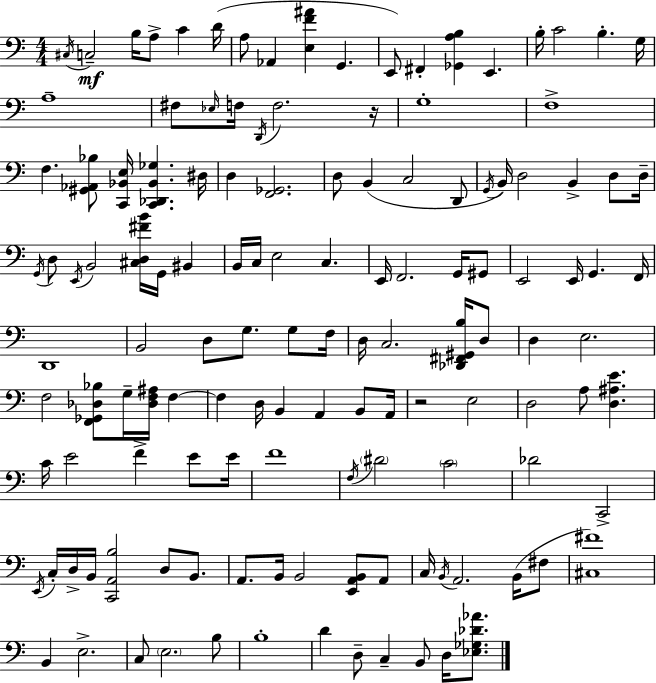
X:1
T:
M:4/4
L:1/8
K:Am clef=bass
{/^C,/2} !mf!!tenuto!=C,4 B,/2 !accent!A, =C2 (D/2 | A, _A,,2 [E,F^A]2 G,,3 | E,,) .^F,,2 [_G,,A,B,]2 E,,3 | .B,/2 C4 .B,3 G,/2 |
!tenuto!A,8 | ^F, {_E,/2} =F,/2 {/D,,/2} =F,6 z/2 | .G,8 | !accent!F,8 |
F,3 [^G,,_A,,_B,] [C,,_B,,E,]/2 [C,,_D,,_B,,_G,]3 ^D,/2 | D,2 [F,,_G,,]6 | D, (B,,2 C,4 D,, | {/G,,/2} B,,/2) D,4 !accent!B,,2 D, !tenuto!D,/2 |
{/G,,/2} D, {/E,,/2} B,,4 [^C,D,^FB]/2 G,,/2 ^B,,2 | B,,/2 C,/2 E,4 C,3 | E,,/2 F,,6 G,,/2 ^G,, | E,,4 E,,/2 G,,3 F,,/2 |
D,,8 | B,,4 D, G,3/2 G, F,/2 | D,/2 C,6 [_D,,^F,,^G,,B,]/2 =D, | D,2 E,6 |
F,4 [F,,_G,,_D,_B,] !tenuto!=G,/2 [_D,F,^A,]/2 F,2- | F,2 D,/2 B,,2 A,,2 B,, A,,/2 | z4 E,4 | D,4 A, [D,^A,E]3 |
C/2 E4 !accent!F2 E E/2 | F8 | {/F,/2} ^D4 C4 | _D4 !accent!C,,4 |
{/E,,/2} .C,/2 !accent!D,/2 B,,/2 [C,,A,,B,]4 D, B,,3/2 | A,,3/2 B,,/2 B,,4 [E,,A,,B,,] A,, | C,/2 {/B,,/2} A,,6 (B,,/2 ^F, | [^C,^F]8) |
B,,2 !accent!E,6 | C, E,6 B, | .B,8 | D2 !tenuto!D, !tenuto!C,2 B,, D,/2 [_E,_G,_D_A]3/2 |]